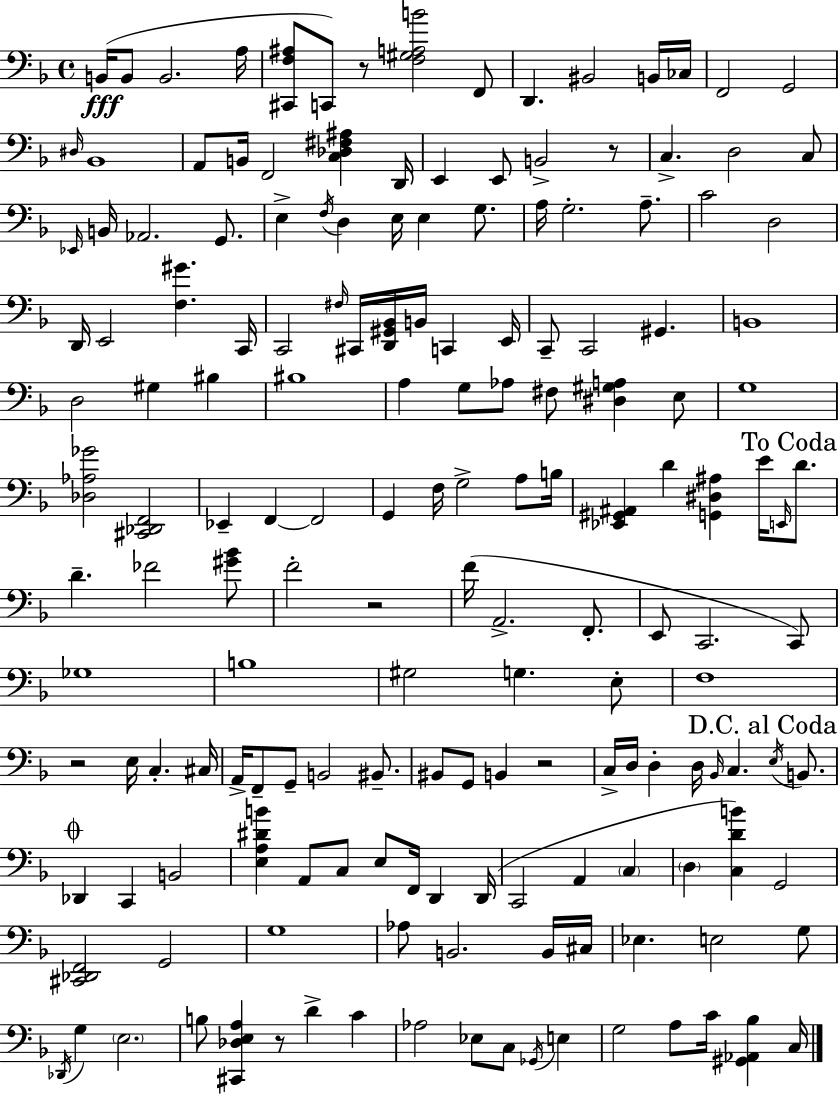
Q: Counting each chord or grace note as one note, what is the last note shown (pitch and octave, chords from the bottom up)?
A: C3